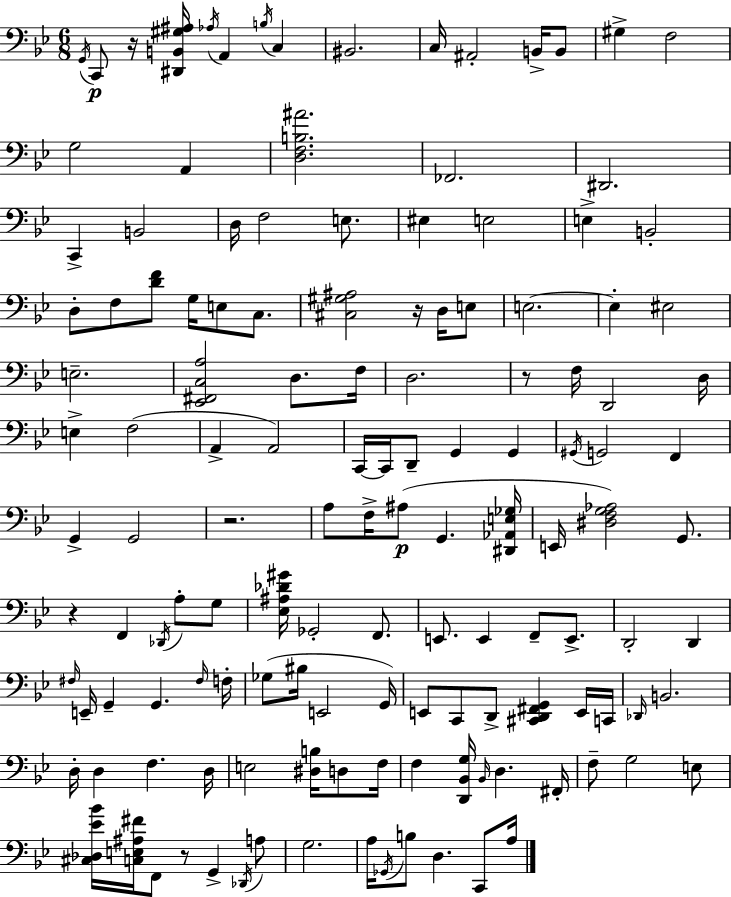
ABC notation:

X:1
T:
M:6/8
L:1/8
K:Gm clef=bass
{/G,,/2} !p!C,, z/2 [^D,,=B,,^G,^A,]/2 {/_A,/2} =A,,2 {/=B,/2} C,2 | ^B,,6 | C,/2 .^A,,4 !accent!=B,,/2 =B,, | !accent!^G,2 F,4 |
G,4 A,,2 | [D,F,=B,^A]6 | _F,,6 | ^D,,6 |
!accent!C,,2 =B,,4 | D,/2 F,4 =E,3/2 | ^E,2 =E,4 | !accent!=E,2 .=B,,4 |
.D, F, [DF] G,/2 =E, C,3/2 | [^C,^G,^A,]4 z/2 D,/2 =E, | =E,6- | .=E,2 ^E,4 |
!tenuto!=E,6 | [E,,^F,,C,A,]4 D,3/2 =F,/2 | D,6 | z F,/2 D,,4 D,/2 |
!accent!=E,2 (F,4 | !accent!A,,2 A,,4) | C,,/2- C,,/2 !tenuto!D,, G,,2 G,,2 | {/^G,,/2} =G,,4 F,,2 |
!accent!G,,2 G,,4 | z6 | A, !accent!F,/2 (!p!^A, G,,3 [^D,,_A,,=E,_G,]/2 | =E,,/2 [^D,F,G,_A,]4) G,,3/2 |
z2 F,,2 {/_D,,/2} .A, G, | [E,^A,_D^G]/2 ._G,,4 F,,3/2 | =E,,3/2 =E,,2 !tenuto!F,, !accent!=E,,3/2 | .D,,4 D,,2 |
{^F,/2} !tenuto!=E,,/2 !tenuto!G,,2 G,,3 {^F,/2} .=F,/2 | (_G, ^B,/2 =E,,4 =G,,/2) | =E,, C,, !accent!D,, [^C,,D,,^F,,G,,]2 =E,,/2 =C,,/2 | {_D,,/2} =B,,6 |
.D,/2 D,2 F,3 D,/2 | =E,4 [^D,=B,]/2 =D, F,/2 | F,2 [D,,B,,G,]/2 {B,,/2} D,3 .^F,,/2 | !tenuto!F, G,4 =E, |
[^C,_D,EB]/2 [=C,=E,^A,^F]/2 =F,, z !accent!G,,2 {/_D,,/2} =A, | G,6 | A,/2 {/_G,,/2} =B, D,3 C,, A,/2 |]